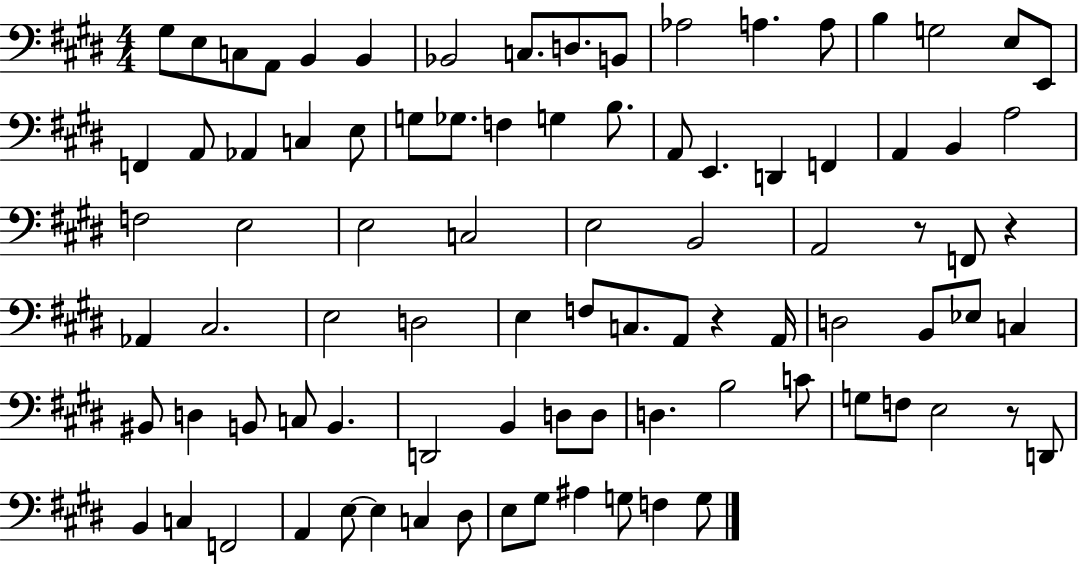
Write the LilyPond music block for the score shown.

{
  \clef bass
  \numericTimeSignature
  \time 4/4
  \key e \major
  gis8 e8 c8 a,8 b,4 b,4 | bes,2 c8. d8. b,8 | aes2 a4. a8 | b4 g2 e8 e,8 | \break f,4 a,8 aes,4 c4 e8 | g8 ges8. f4 g4 b8. | a,8 e,4. d,4 f,4 | a,4 b,4 a2 | \break f2 e2 | e2 c2 | e2 b,2 | a,2 r8 f,8 r4 | \break aes,4 cis2. | e2 d2 | e4 f8 c8. a,8 r4 a,16 | d2 b,8 ees8 c4 | \break bis,8 d4 b,8 c8 b,4. | d,2 b,4 d8 d8 | d4. b2 c'8 | g8 f8 e2 r8 d,8 | \break b,4 c4 f,2 | a,4 e8~ e4 c4 dis8 | e8 gis8 ais4 g8 f4 g8 | \bar "|."
}